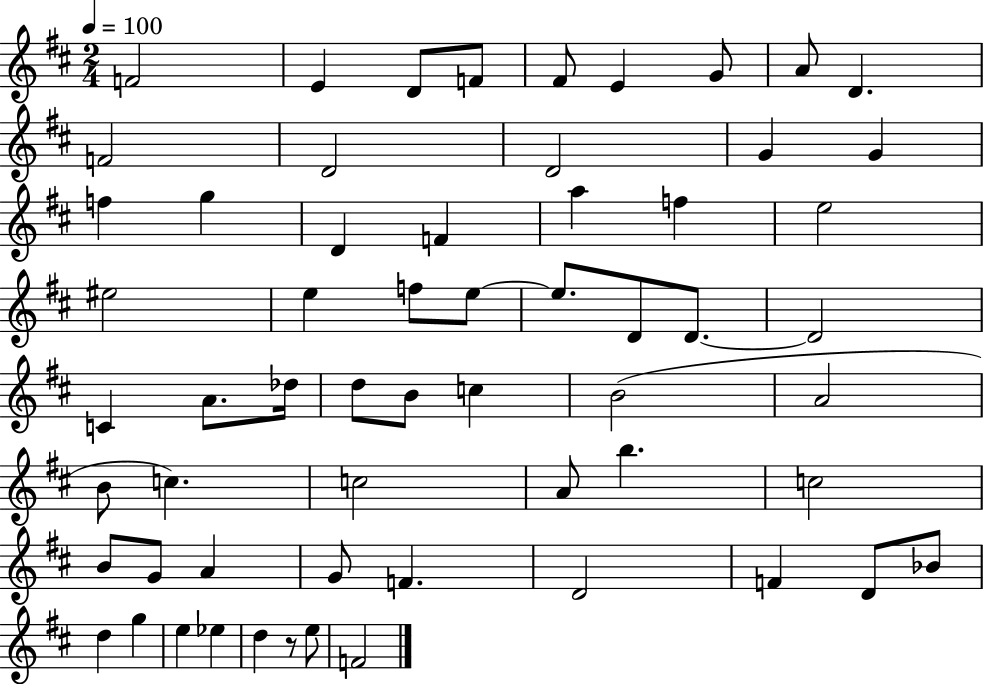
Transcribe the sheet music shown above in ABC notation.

X:1
T:
M:2/4
L:1/8
Q:1/4=100
K:D
=F4 | E2 D =F | F E2 G | A D3 |
=F4 | D4 | D4 | G2 G2 |
=f2 g2 | D2 =F2 | a2 =f2 | e4 |
^e4 | e2 =f e- | e3/2 D D3/2- | D4 |
=C2 A3/2 _d/2 | d B =c2 | (B4 | A4 |
B =c3) | =c4 | A b3 | =c4 |
B G A2 | G =F3 | D4 | =F2 D _B |
d2 g2 | e2 _e2 | d2 z e | =F4 |]